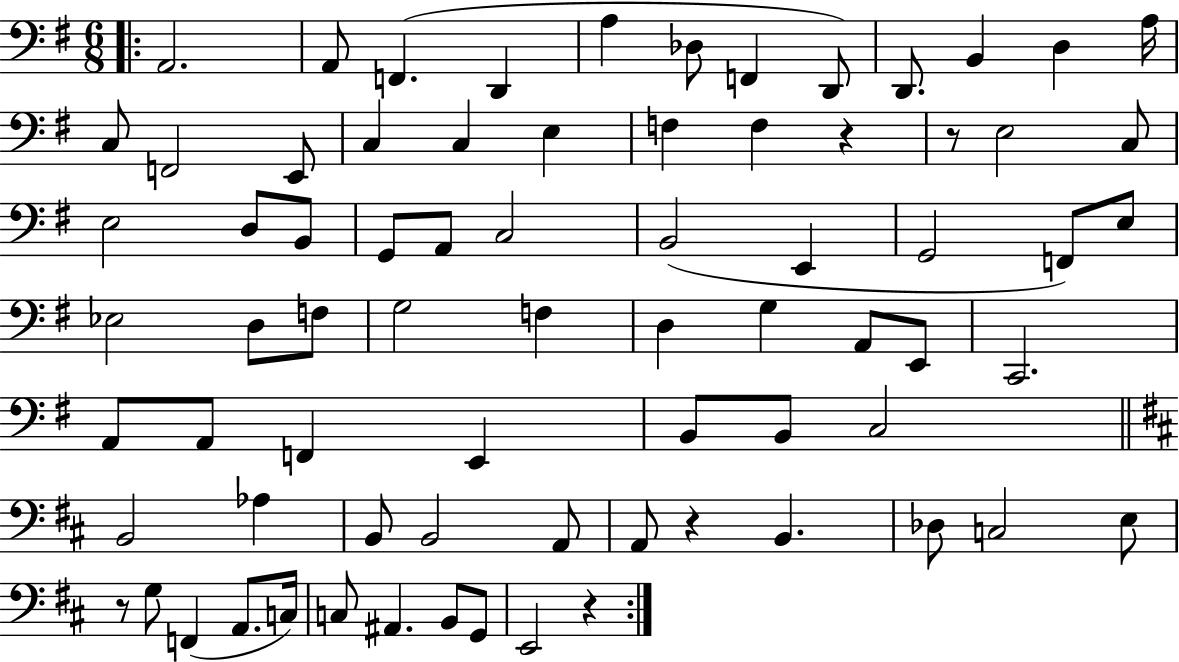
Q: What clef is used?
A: bass